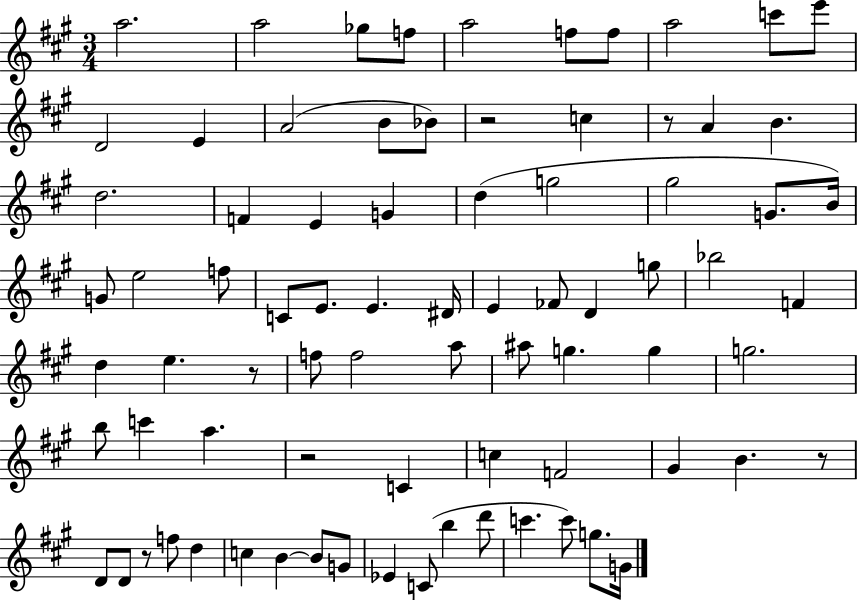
{
  \clef treble
  \numericTimeSignature
  \time 3/4
  \key a \major
  a''2. | a''2 ges''8 f''8 | a''2 f''8 f''8 | a''2 c'''8 e'''8 | \break d'2 e'4 | a'2( b'8 bes'8) | r2 c''4 | r8 a'4 b'4. | \break d''2. | f'4 e'4 g'4 | d''4( g''2 | gis''2 g'8. b'16) | \break g'8 e''2 f''8 | c'8 e'8. e'4. dis'16 | e'4 fes'8 d'4 g''8 | bes''2 f'4 | \break d''4 e''4. r8 | f''8 f''2 a''8 | ais''8 g''4. g''4 | g''2. | \break b''8 c'''4 a''4. | r2 c'4 | c''4 f'2 | gis'4 b'4. r8 | \break d'8 d'8 r8 f''8 d''4 | c''4 b'4~ b'8 g'8 | ees'4 c'8( b''4 d'''8 | c'''4. c'''8) g''8. g'16 | \break \bar "|."
}